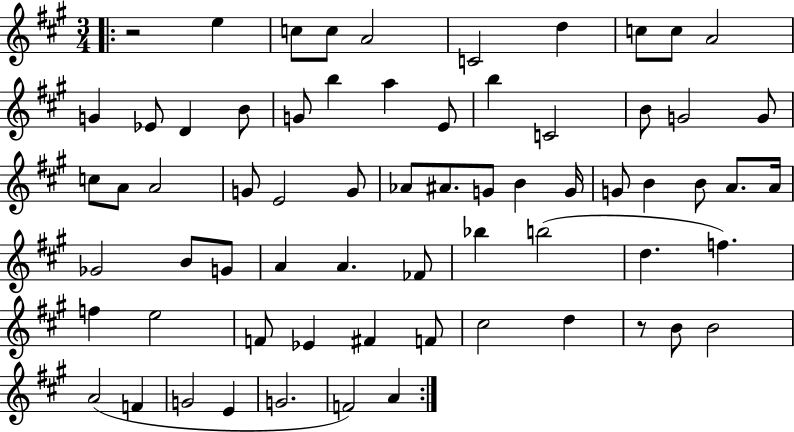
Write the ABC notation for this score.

X:1
T:
M:3/4
L:1/8
K:A
|: z4 e2 | =c =c A4 | =C4 d2 | =c =c A4 |
=G2 _E D2 B | =G b2 a2 E | b2 =C4 | B =G4 =G |
=c A A4 | =G E4 =G | _A ^A3/2 =G B2 =G/2 | =G B2 B A3/2 A/2 |
_G4 B =G | A2 A3 _F | _b2 (=b4 | d3 =f3) |
=f2 e4 | =F _E2 ^F2 =F | c4 d2 | z B B4 |
(A4 =F2 | =G4 E2 | =G6 | =F4) A2 :|